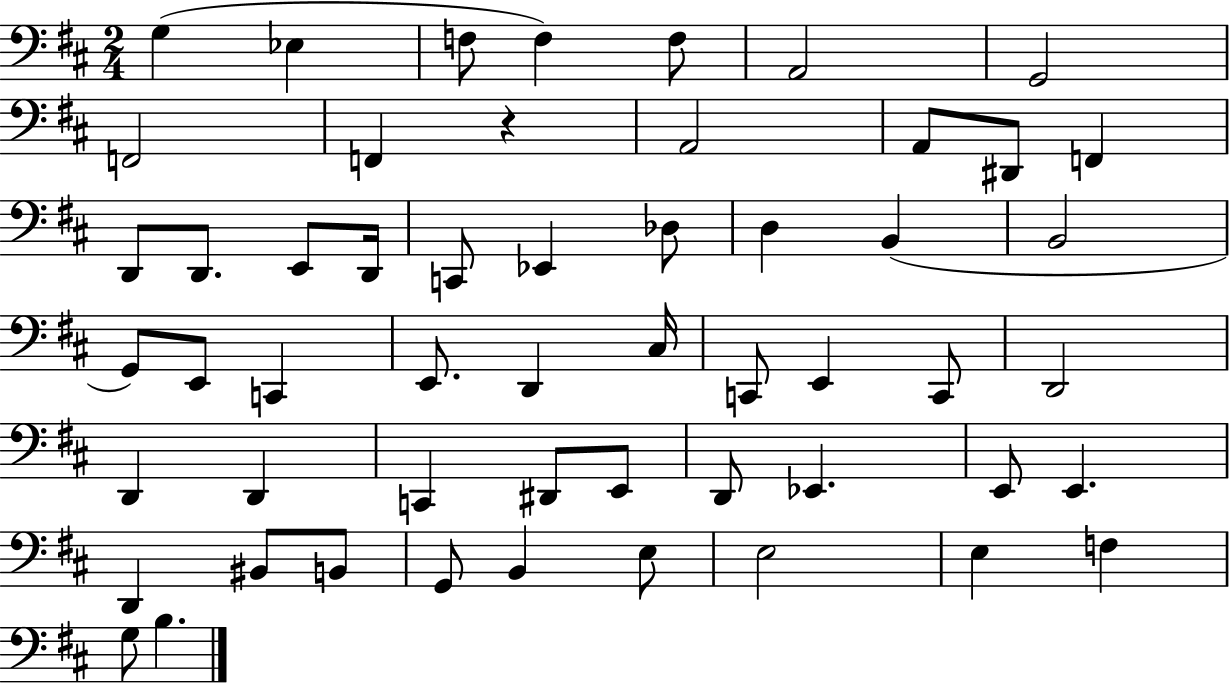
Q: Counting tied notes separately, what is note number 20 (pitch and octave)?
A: Db3